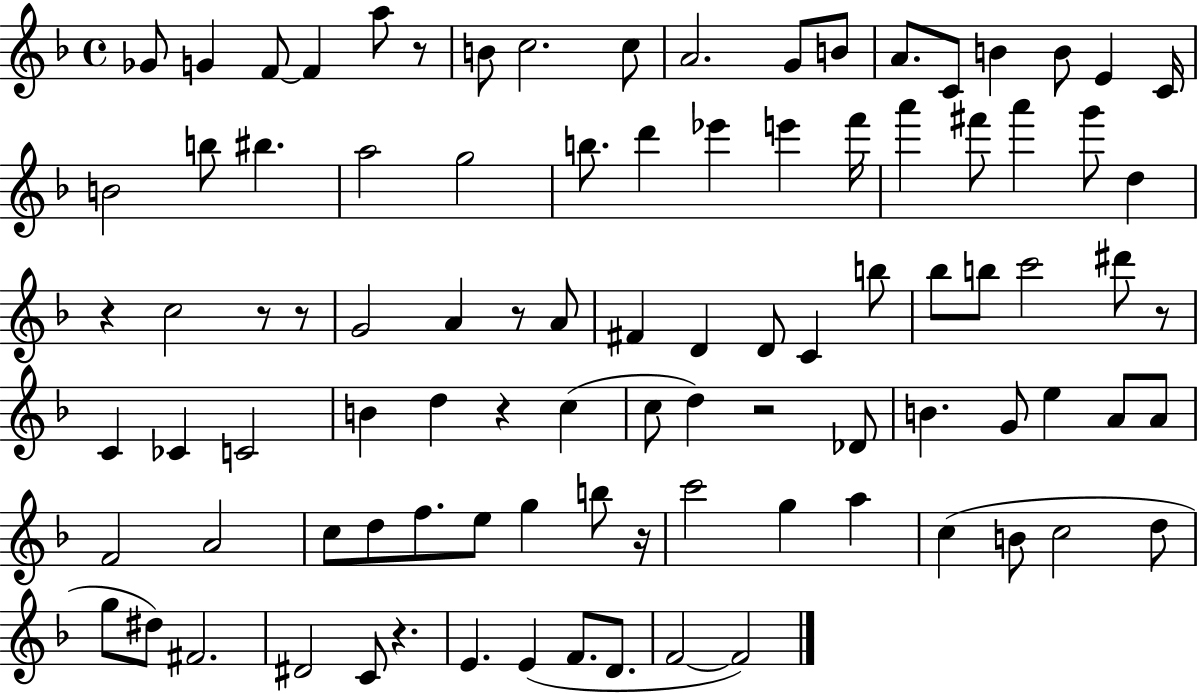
Gb4/e G4/q F4/e F4/q A5/e R/e B4/e C5/h. C5/e A4/h. G4/e B4/e A4/e. C4/e B4/q B4/e E4/q C4/s B4/h B5/e B#5/q. A5/h G5/h B5/e. D6/q Eb6/q E6/q F6/s A6/q F#6/e A6/q G6/e D5/q R/q C5/h R/e R/e G4/h A4/q R/e A4/e F#4/q D4/q D4/e C4/q B5/e Bb5/e B5/e C6/h D#6/e R/e C4/q Cb4/q C4/h B4/q D5/q R/q C5/q C5/e D5/q R/h Db4/e B4/q. G4/e E5/q A4/e A4/e F4/h A4/h C5/e D5/e F5/e. E5/e G5/q B5/e R/s C6/h G5/q A5/q C5/q B4/e C5/h D5/e G5/e D#5/e F#4/h. D#4/h C4/e R/q. E4/q. E4/q F4/e. D4/e. F4/h F4/h